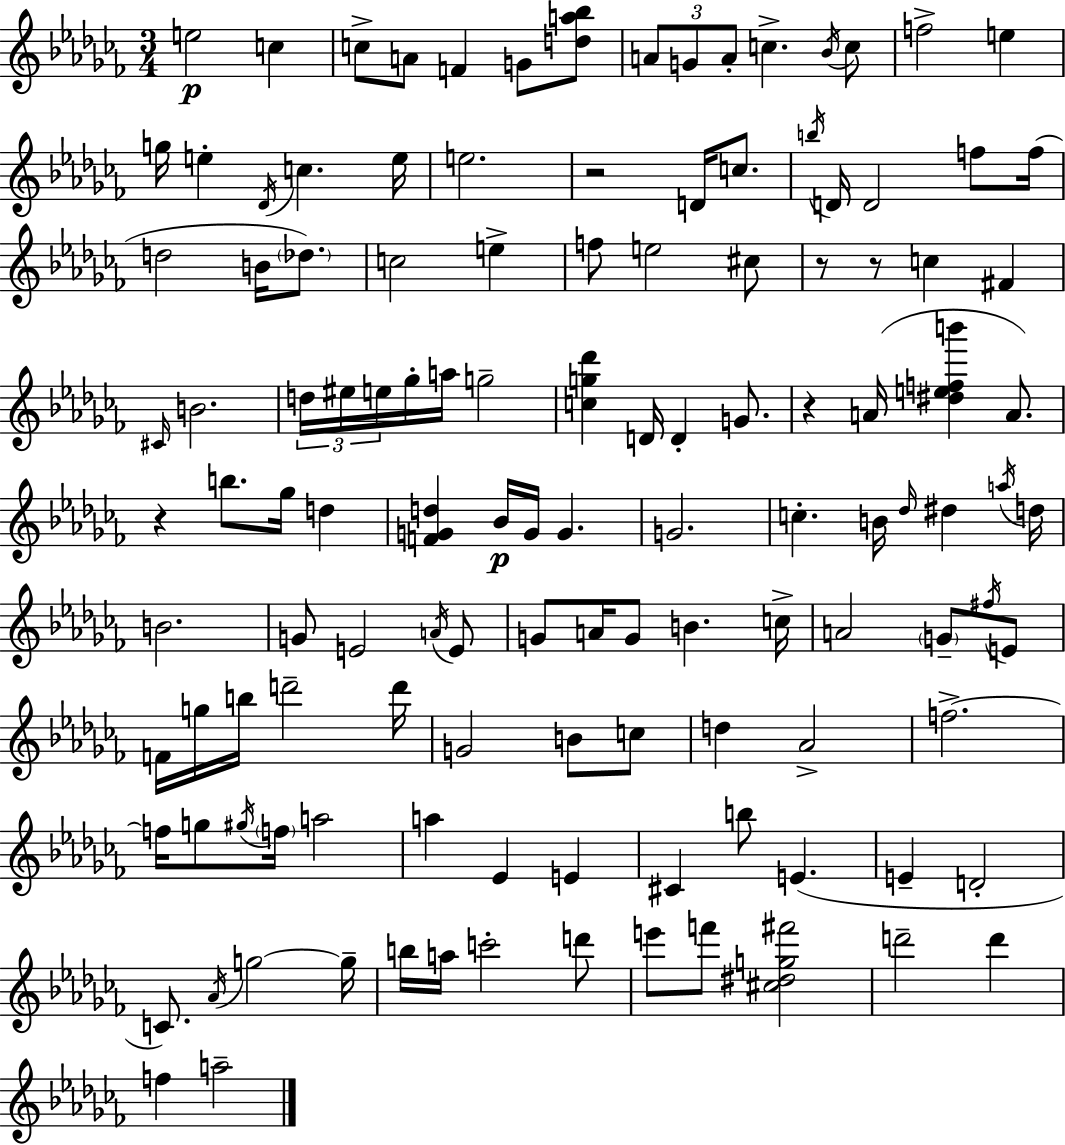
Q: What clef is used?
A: treble